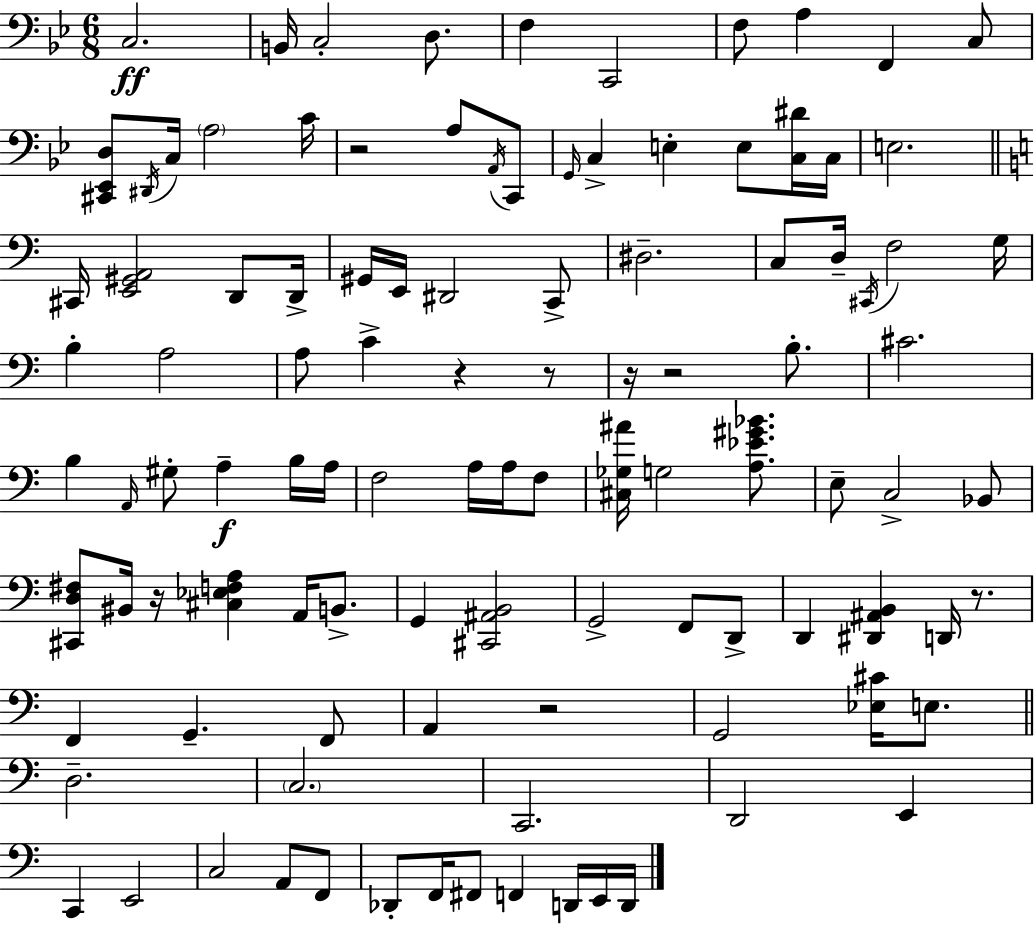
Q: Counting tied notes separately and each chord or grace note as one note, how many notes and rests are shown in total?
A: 106